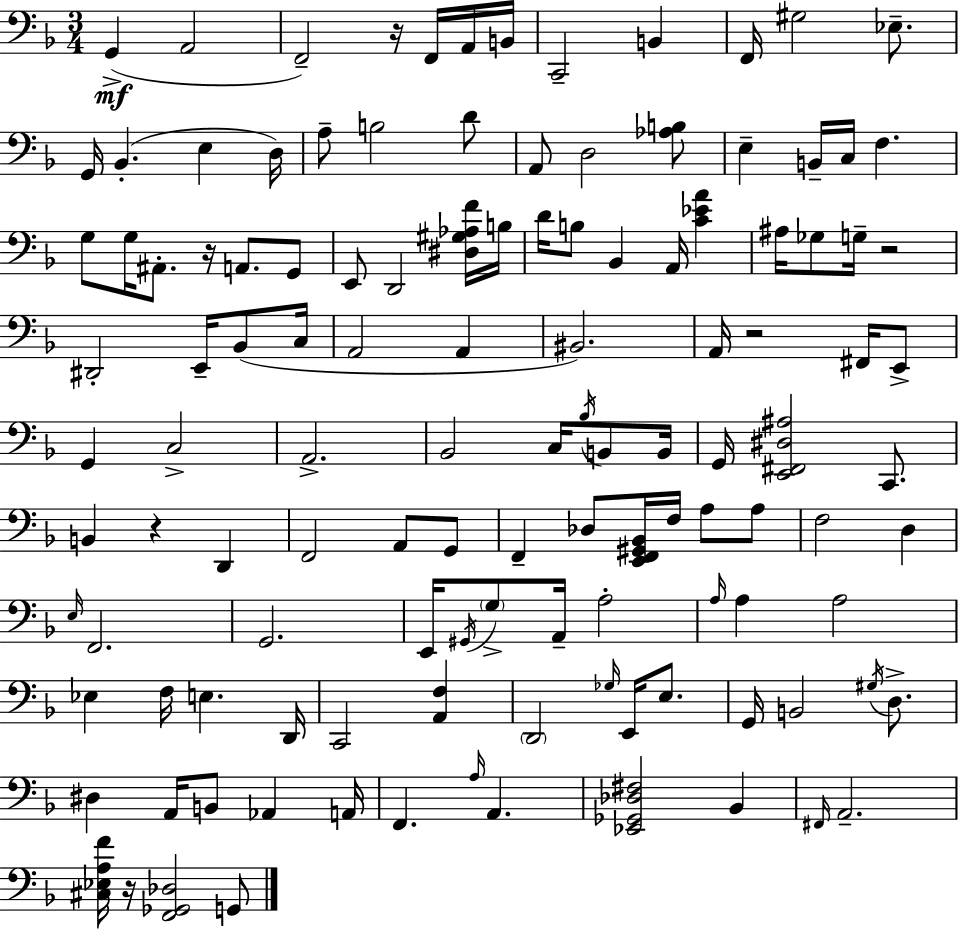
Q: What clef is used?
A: bass